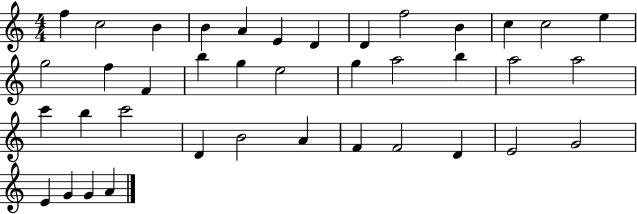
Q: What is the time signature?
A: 4/4